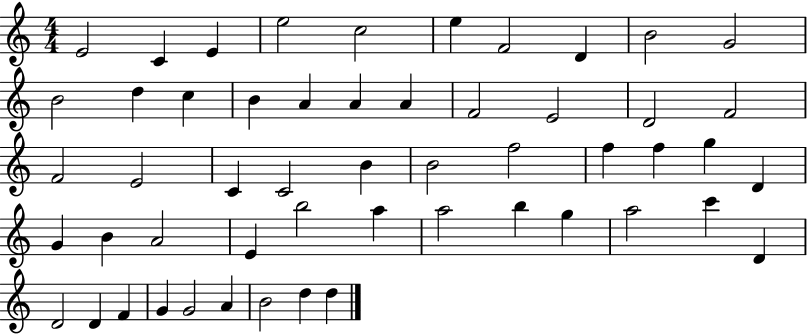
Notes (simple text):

E4/h C4/q E4/q E5/h C5/h E5/q F4/h D4/q B4/h G4/h B4/h D5/q C5/q B4/q A4/q A4/q A4/q F4/h E4/h D4/h F4/h F4/h E4/h C4/q C4/h B4/q B4/h F5/h F5/q F5/q G5/q D4/q G4/q B4/q A4/h E4/q B5/h A5/q A5/h B5/q G5/q A5/h C6/q D4/q D4/h D4/q F4/q G4/q G4/h A4/q B4/h D5/q D5/q